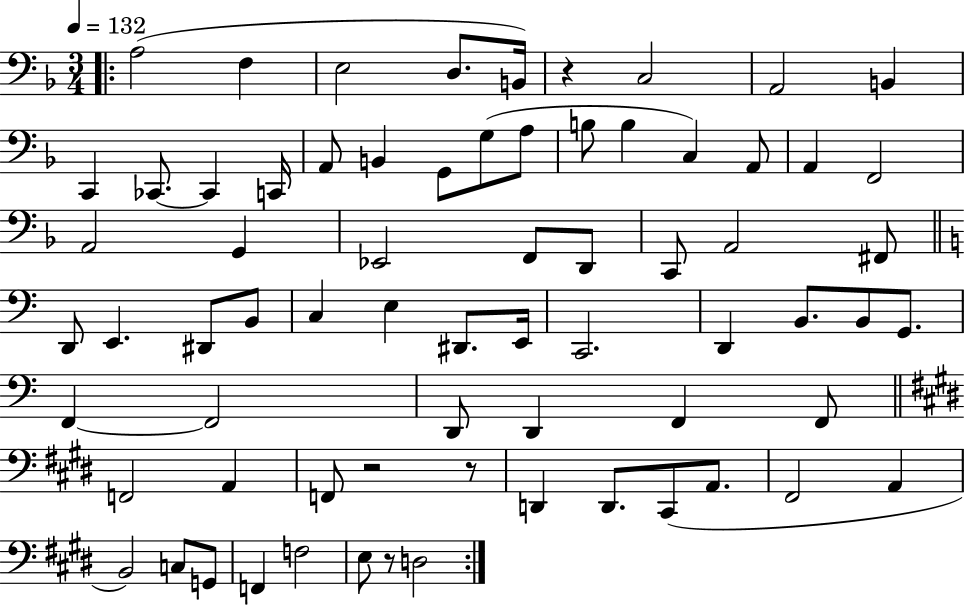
X:1
T:
M:3/4
L:1/8
Q:1/4=132
K:F clef=bass
|: (A,4 F,2 | E,4 D,3/2 =B,,/2) | z2 C,4 | A,,4 =B,,2 |
C,,2 _C,,3/2- _C,,2 =C,,/2 | A,, =B,,2 G,, (G, A, | =B, =B,2 C,2) A,, | A,,2 F,,4 |
A,,4 G,,2 | _E,,4 F,, D,, | C,, A,,4 ^F,, ||
K:C clef=bass
D,, E,,3 ^D,, B,, | C,2 E,2 ^D,,3/2 E,,/2 | C,,6 | D,,2 B,,3/2 B,, G,,3/2 |
F,,2- F,,4 | D,, D,,2 F,,2 F,, ||
K:E clef=bass
=F,,4 A,,2 | =F,, z4 z | =D,,2 =D,,3/2 (C,, A,,3/2 | F,,4 A,,2 |
B,,4) =C, =G,, | =F,,2 =F,4 | E, z =D,4 :|